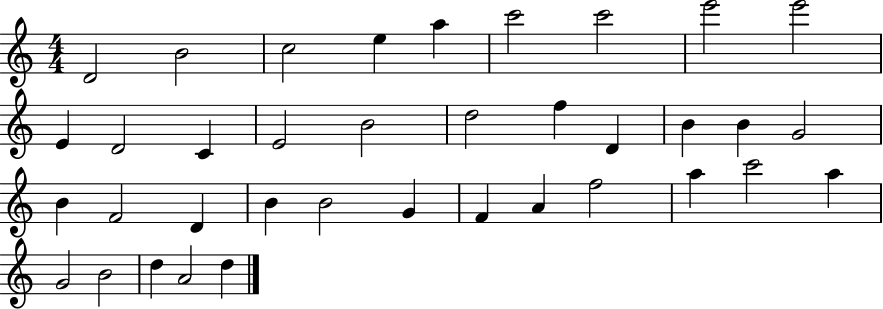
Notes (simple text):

D4/h B4/h C5/h E5/q A5/q C6/h C6/h E6/h E6/h E4/q D4/h C4/q E4/h B4/h D5/h F5/q D4/q B4/q B4/q G4/h B4/q F4/h D4/q B4/q B4/h G4/q F4/q A4/q F5/h A5/q C6/h A5/q G4/h B4/h D5/q A4/h D5/q